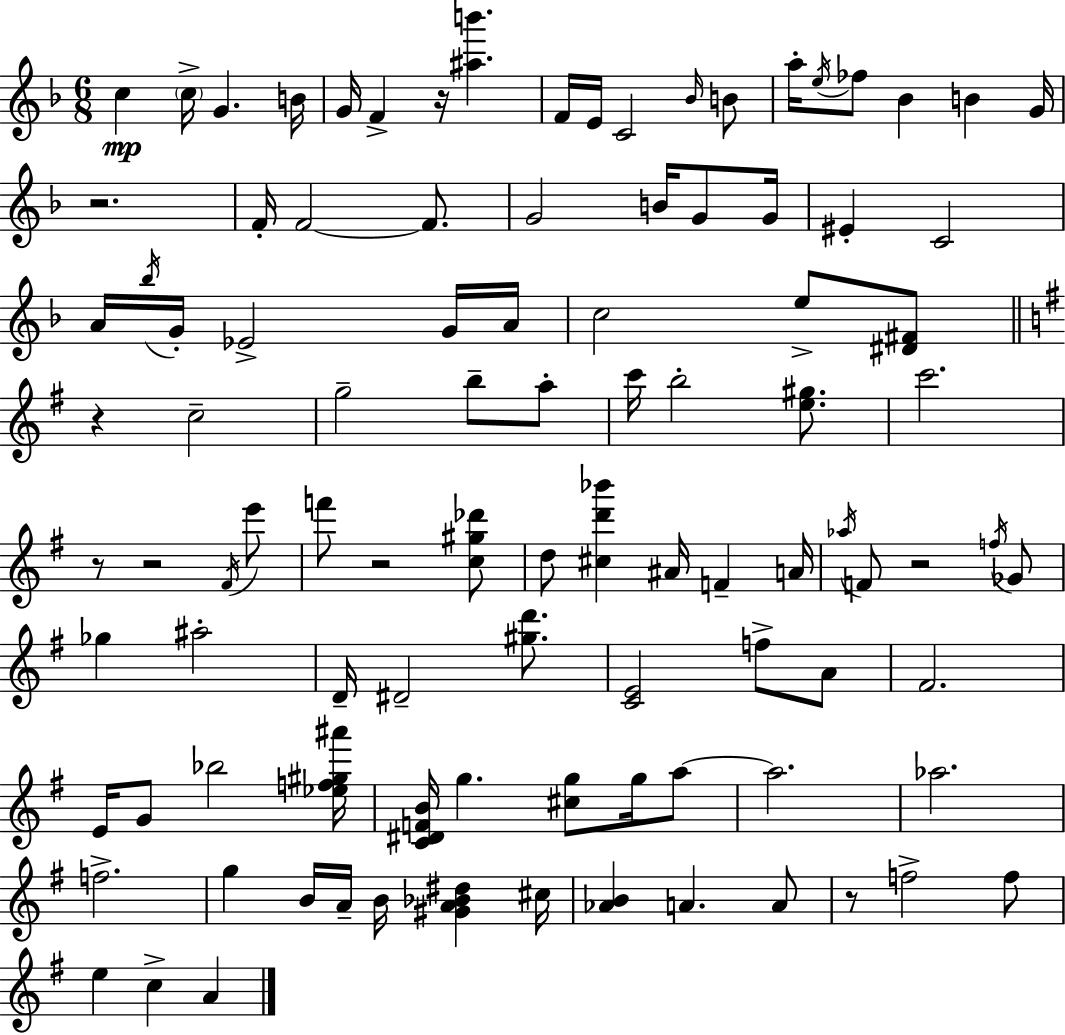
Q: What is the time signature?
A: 6/8